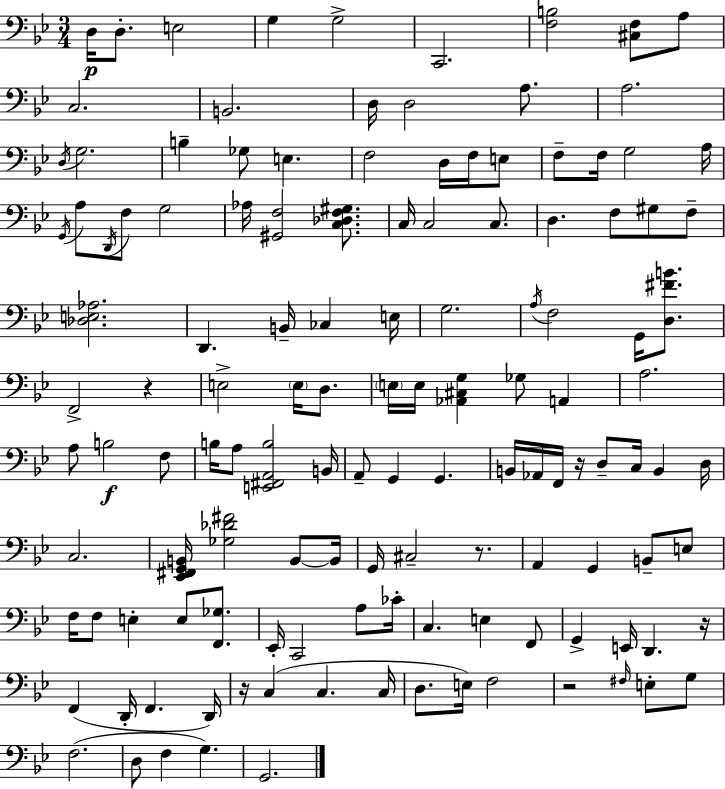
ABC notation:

X:1
T:
M:3/4
L:1/8
K:Bb clef=bass
!p!D,/2 .D,3/2 =E,4 | G,2 !accent!G,4 | C,,6 | [F,=B,]4 [^C,F,] A, |
C,6 | =B,,6 | D,/2 D,4 A,3/2 | A,6 |
{/D,/2} G,6 | !tenuto!=B,2 _G, =E,3 | F,4 D,/2 F,/2 =E, | !tenuto!F, F,/2 G,4 A,/2 |
{/G,,/2} A, {/D,,/2} F, G,4 | _A,/2 [^G,,F,]4 [C,_D,F,^G,]3/2 | C,/2 C,4 C,3/2 | D,3 F, ^G, !tenuto!F, |
[_D,=E,_A,]6 | D,,3 !tenuto!=B,,/2 _C,2 =E,/2 | G,6 | {/A,/2} F,4 G,,/2 [D,^F=B]3/2 |
!accent!F,,4 z2 | !accent!=E,4 =E,/2 D,3/2 | =E,/2 =E,/2 [_A,,^C,G,]2 _G, =A,,2 | A,6 |
A, !f!=B,4 F, | =B,/2 A, [=E,,^F,,A,,=B,]4 =B,,/2 | !tenuto!A,, G,,2 G,,3 | =B,,/2 _A,,/2 F,,/2 z/2 !tenuto!D, C,/2 =B,,2 D,/2 |
C,6 | [E,,^F,,G,,=B,,]/2 [_G,_D^F]4 =B,,- =B,,/2 | G,,/2 !tenuto!^C,4 z3/2 | A,,2 G,,2 !tenuto!=B,, =E, |
F,/2 F, .=E,2 =E, [F,,_G,]3/2 | .E,,/2 C,,4 A, ._C/2 | C,3 =E,2 F,, | !accent!G,,2 =E,,/2 D,,3 z/2 |
(F,,2 .D,,/2 F,,3 D,,/2) | z/2 (C,2 C,3 C,/2 | D,3/2 =E,/2) F,4 | z4 {^F,/2} .=E, G, |
(F,6 | D, F,2 G,3) | G,,6 |]